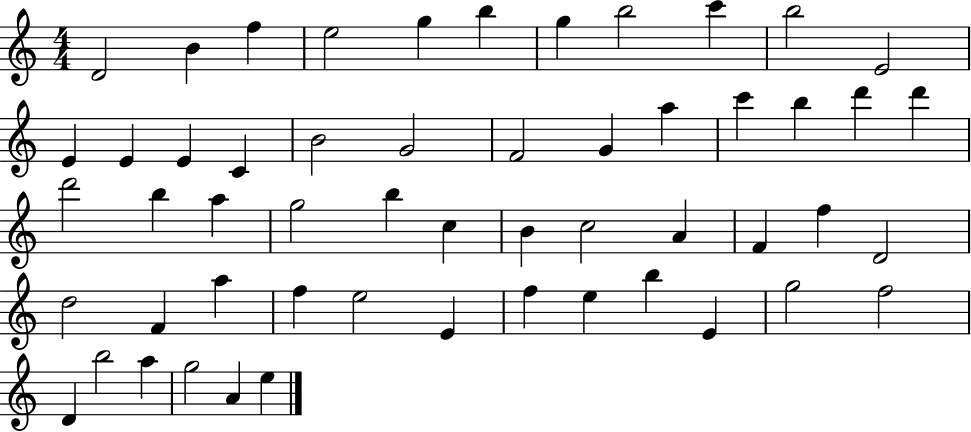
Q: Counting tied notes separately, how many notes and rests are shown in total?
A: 54